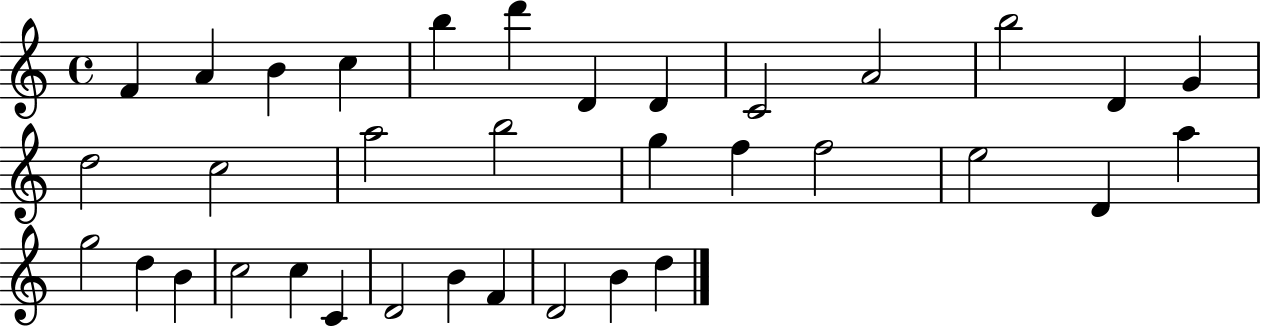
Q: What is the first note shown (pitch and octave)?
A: F4